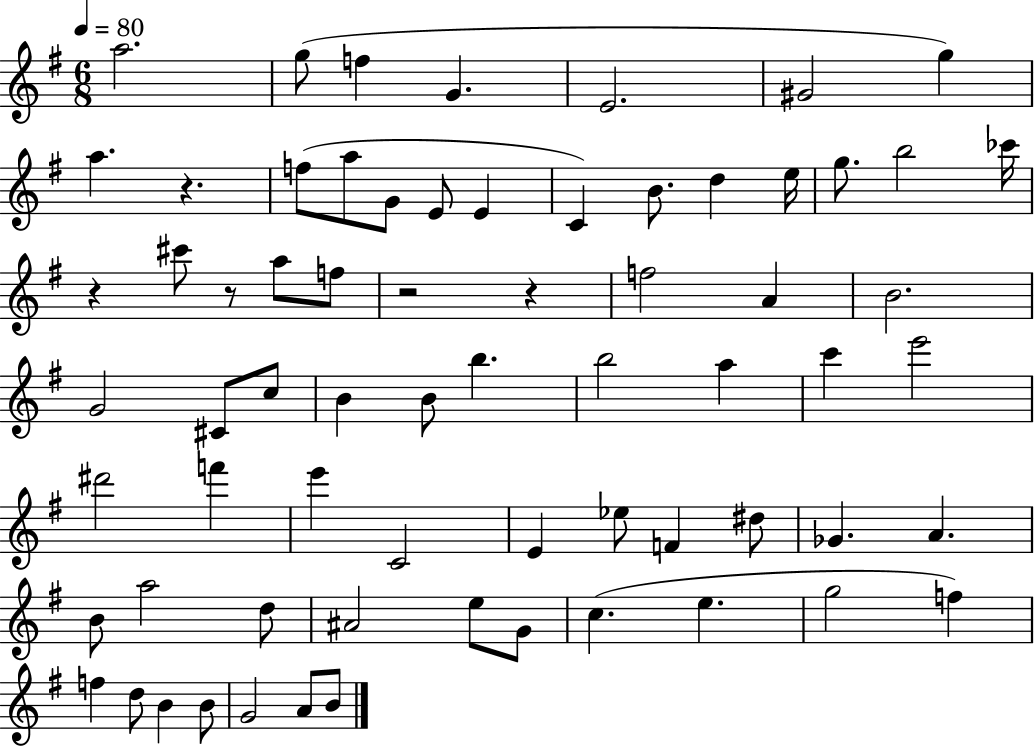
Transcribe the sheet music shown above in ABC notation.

X:1
T:
M:6/8
L:1/8
Q:1/4=80
K:G
a6 | (g =f2 G3 | E6 | ^G4 =g2) |
a3 z3 | (=f a G E E2 | C2) B3/2 d2 e/2 | g3/2 b4 _c'/2 |
z2 ^c' z a =f | z4 z2 | =f4 A2 | B6 |
G4 ^C =c | B2 B b3 | b4 a2 | c'2 e'4 |
^d'4 =f'2 | e'2 C4 | E2 _e =F2 ^d | _G3 A3 |
B a4 d | ^A4 e G | (c3 e3 | g4 =f2) |
=f2 d B2 B | G4 A B |]